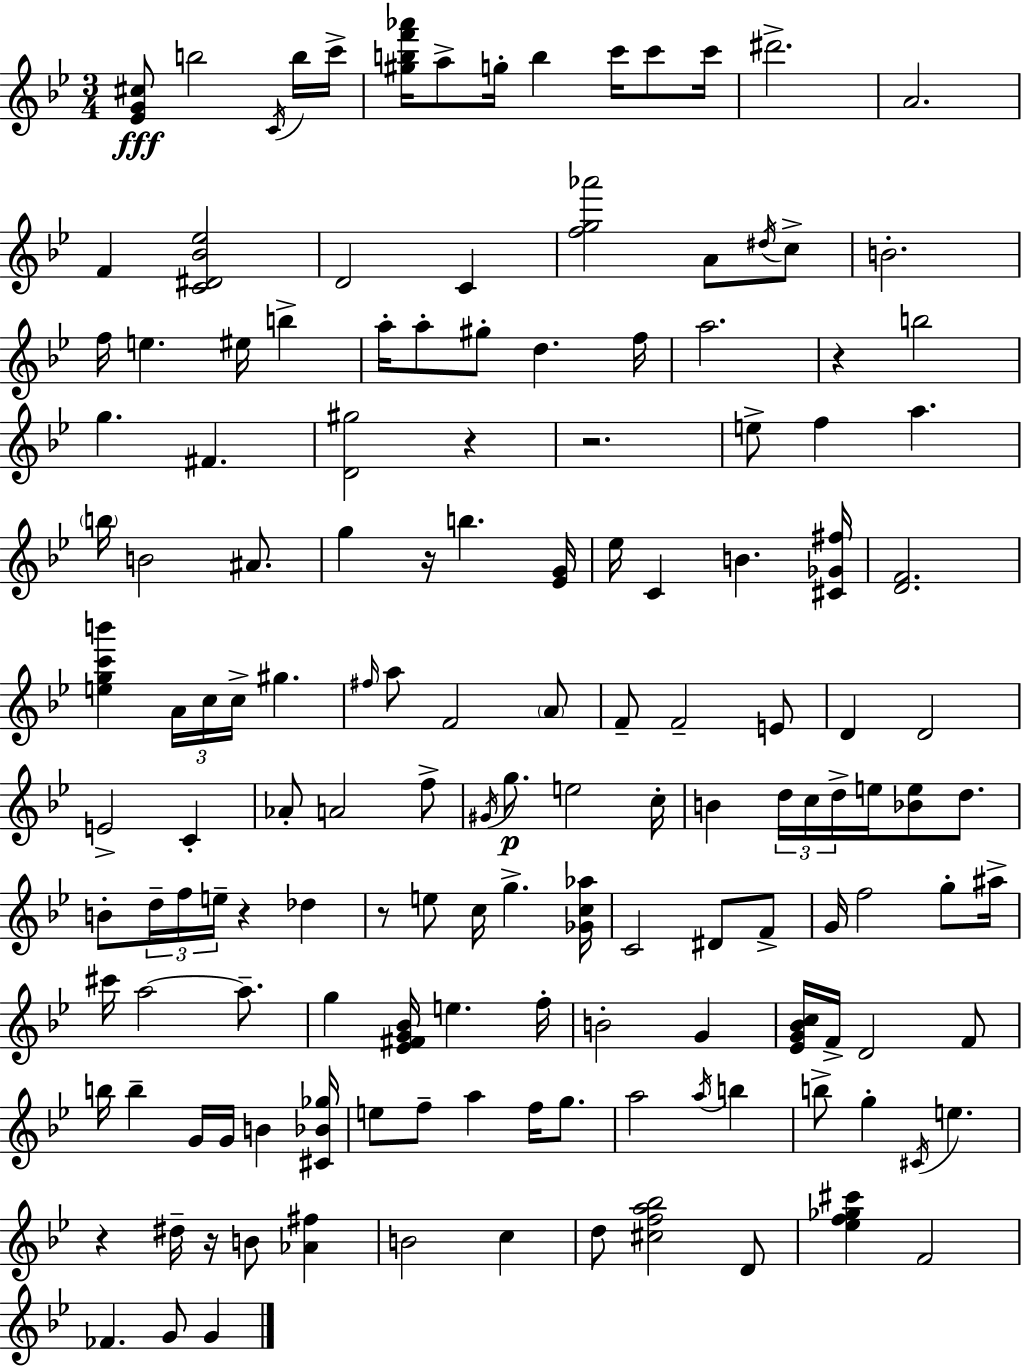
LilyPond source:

{
  \clef treble
  \numericTimeSignature
  \time 3/4
  \key bes \major
  <ees' g' cis''>8\fff b''2 \acciaccatura { c'16 } b''16 c'''16-> | <gis'' b'' f''' aes'''>16 a''8-> g''16-. b''4 c'''16 c'''8 c'''16 | dis'''2.-> | a'2. | \break f'4 <c' dis' bes' ees''>2 | d'2 c'4 | <f'' g'' aes'''>2 a'8 \acciaccatura { dis''16 } c''8-> | b'2.-. | \break f''16 e''4. eis''16 b''4-> | a''16-. a''8-. gis''8-. d''4. f''16 | a''2. | r4 b''2 | \break g''4. fis'4. | <d' gis''>2 r4 | r2. | e''8-> f''4 a''4. | \break \parenthesize b''16 b'2 ais'8. | g''4 r16 b''4. <ees' g'>16 | ees''16 c'4 b'4. <cis' ges' fis''>16 | <d' f'>2. | \break <e'' g'' c''' b'''>4 \tuplet 3/2 { a'16 c''16 c''16-> } gis''4. | \grace { fis''16 } a''8 f'2 \parenthesize a'8 | f'8-- f'2-- e'8 | d'4 d'2 | \break e'2-> c'4-. | aes'8-. a'2 f''8-> | \acciaccatura { gis'16 }\p g''8. e''2 c''16-. | b'4 \tuplet 3/2 { d''16 c''16 d''16-> } e''16 <bes' e''>8 d''8. | \break b'8-. \tuplet 3/2 { d''16-- f''16 e''16-- } r4 des''4 | r8 e''8 c''16 g''4.-> <ges' c'' aes''>16 | c'2 dis'8 f'8-> | g'16 f''2 g''8-. ais''16-> | \break cis'''16 a''2~ a''8.-- | g''4 <ees' fis' g' bes'>16 e''4. f''16-. | b'2-. g'4 | <ees' g' bes' c''>16 f'16-> d'2 f'8 | \break b''16 b''4-- g'16 g'16 b'4 <cis' bes' ges''>16 | e''8 f''8-- a''4 f''16 g''8. | a''2 \acciaccatura { a''16 } b''4 | b''8-> g''4-. \acciaccatura { cis'16 } e''4. | \break r4 dis''16-- r16 b'8 <aes' fis''>4 | b'2 c''4 | d''8 <cis'' f'' a'' bes''>2 d'8 | <ees'' f'' ges'' cis'''>4 f'2 | \break fes'4. g'8 g'4 | \bar "|."
}